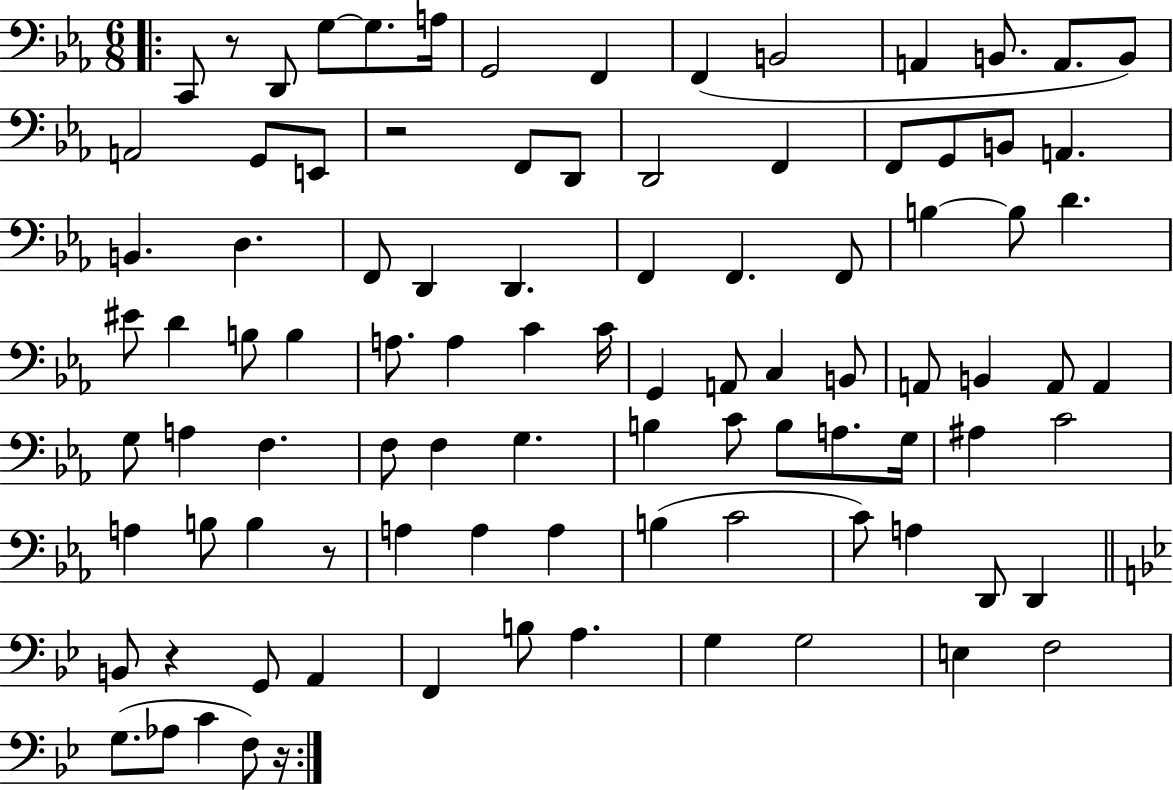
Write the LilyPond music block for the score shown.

{
  \clef bass
  \numericTimeSignature
  \time 6/8
  \key ees \major
  \repeat volta 2 { \bar ".|:" c,8 r8 d,8 g8~ g8. a16 | g,2 f,4 | f,4( b,2 | a,4 b,8. a,8. b,8) | \break a,2 g,8 e,8 | r2 f,8 d,8 | d,2 f,4 | f,8 g,8 b,8 a,4. | \break b,4. d4. | f,8 d,4 d,4. | f,4 f,4. f,8 | b4~ b8 d'4. | \break eis'8 d'4 b8 b4 | a8. a4 c'4 c'16 | g,4 a,8 c4 b,8 | a,8 b,4 a,8 a,4 | \break g8 a4 f4. | f8 f4 g4. | b4 c'8 b8 a8. g16 | ais4 c'2 | \break a4 b8 b4 r8 | a4 a4 a4 | b4( c'2 | c'8) a4 d,8 d,4 | \break \bar "||" \break \key bes \major b,8 r4 g,8 a,4 | f,4 b8 a4. | g4 g2 | e4 f2 | \break g8.( aes8 c'4 f8) r16 | }
}